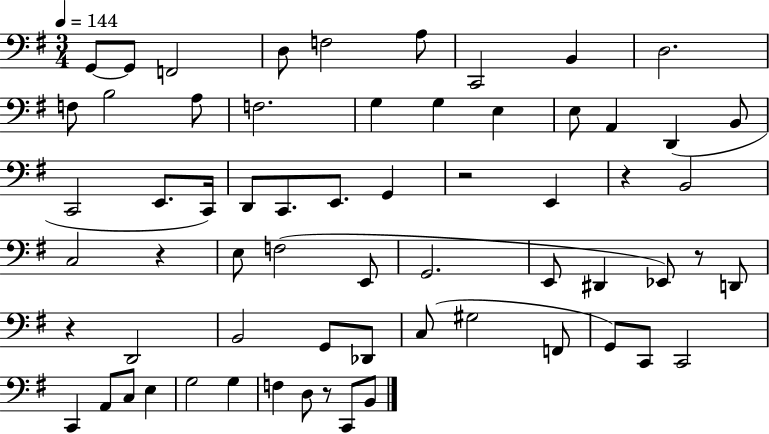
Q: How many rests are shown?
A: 6